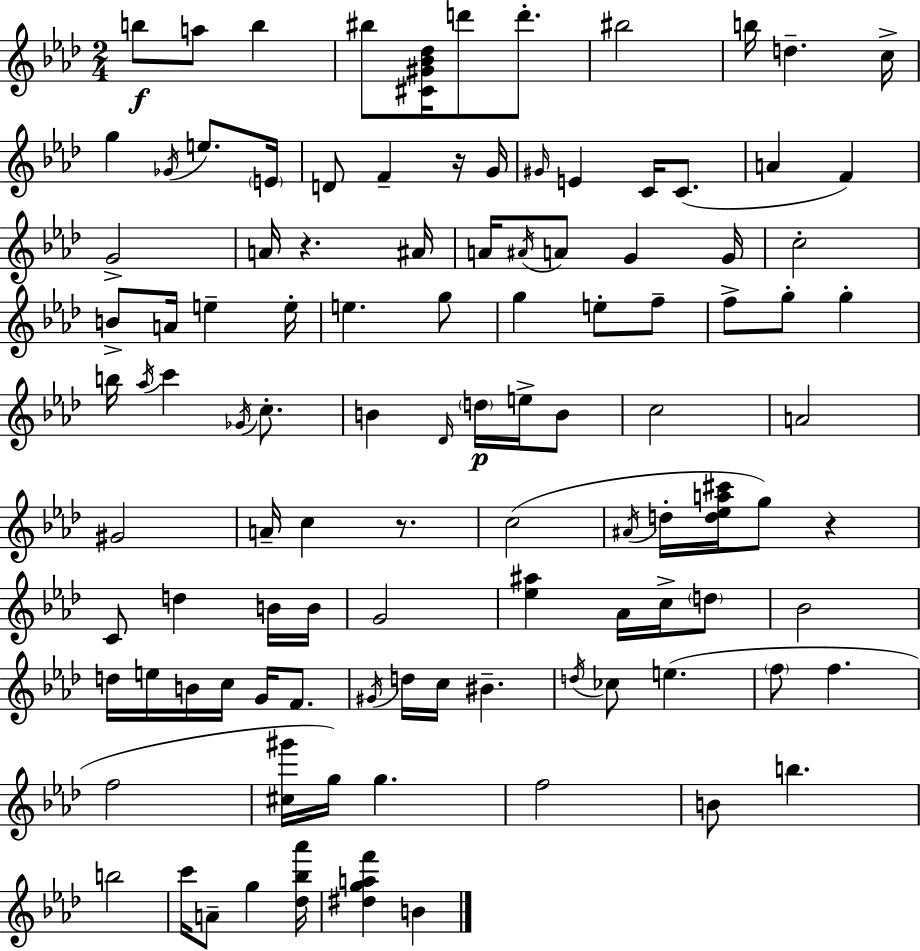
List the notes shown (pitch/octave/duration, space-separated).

B5/e A5/e B5/q B#5/e [C#4,G#4,Bb4,Db5]/s D6/e D6/e. B#5/h B5/s D5/q. C5/s G5/q {Gb4/s} E5/e. E4/s D4/e F4/q R/s G4/s {G#4/s} E4/q C4/s C4/e. A4/q F4/q G4/h A4/s R/q. A#4/s A4/s {A#4/s} A4/e G4/q G4/s C5/h B4/e A4/s E5/q E5/s E5/q. G5/e G5/q E5/e F5/e F5/e G5/e G5/q B5/s {Ab5/s} C6/q {Gb4/s} C5/e. B4/q {Db4/s} D5/s E5/s B4/e C5/h A4/h G#4/h A4/s C5/q R/e. C5/h {A#4/s} D5/s [D5,Eb5,A5,C#6]/s G5/e R/q C4/e D5/q B4/s B4/s G4/h [Eb5,A#5]/q Ab4/s C5/s D5/e Bb4/h D5/s E5/s B4/s C5/s G4/s F4/e. {G#4/s} D5/s C5/s B#4/q. {D5/s} Cb5/e E5/q. F5/e F5/q. F5/h [C#5,G#6]/s G5/s G5/q. F5/h B4/e B5/q. B5/h C6/s A4/e G5/q [Db5,Bb5,Ab6]/s [D#5,G5,A5,F6]/q B4/q